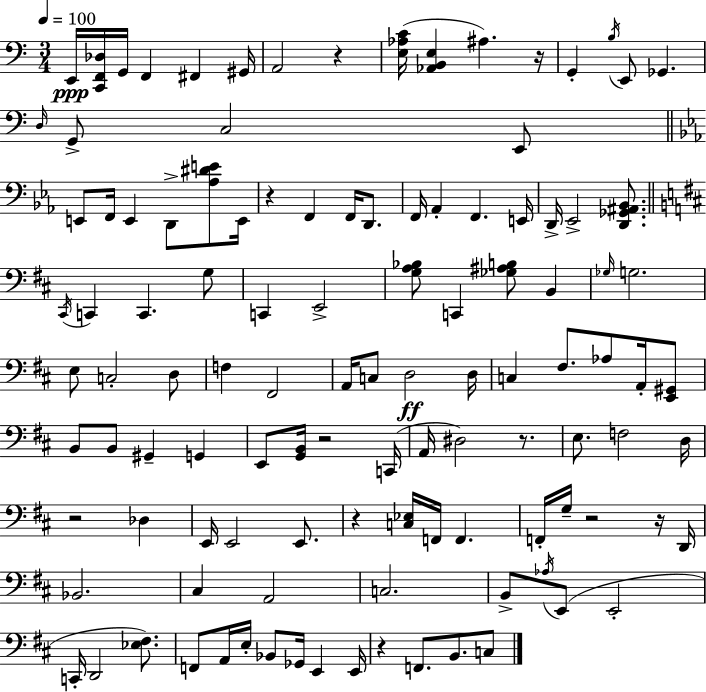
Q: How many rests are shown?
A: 10